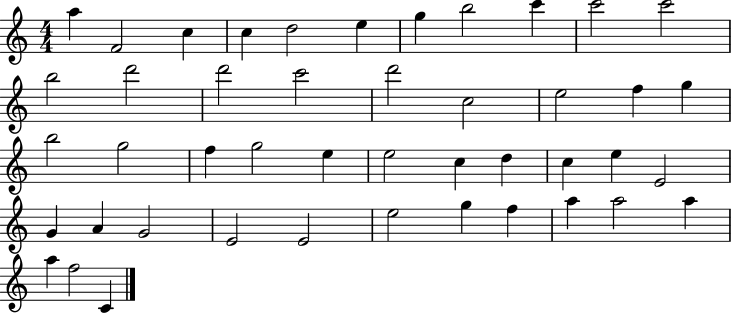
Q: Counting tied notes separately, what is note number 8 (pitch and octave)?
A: B5